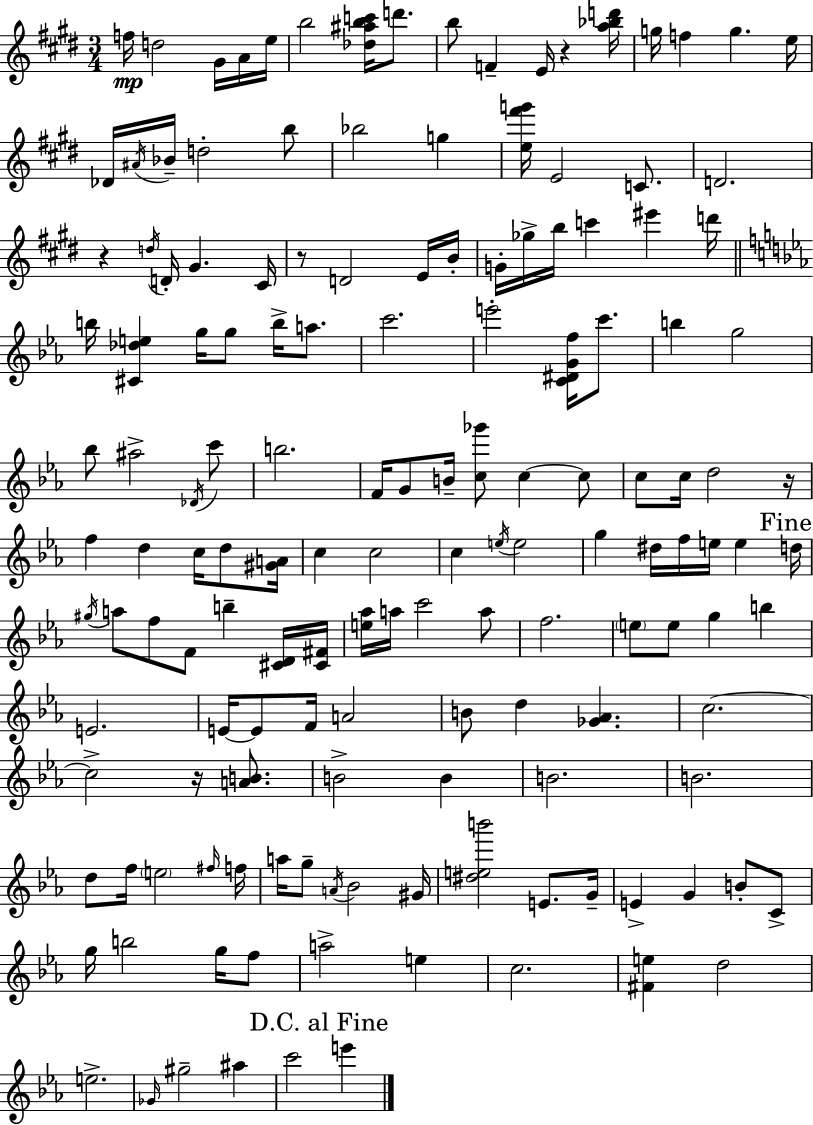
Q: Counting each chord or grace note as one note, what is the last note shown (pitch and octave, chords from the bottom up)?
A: E6